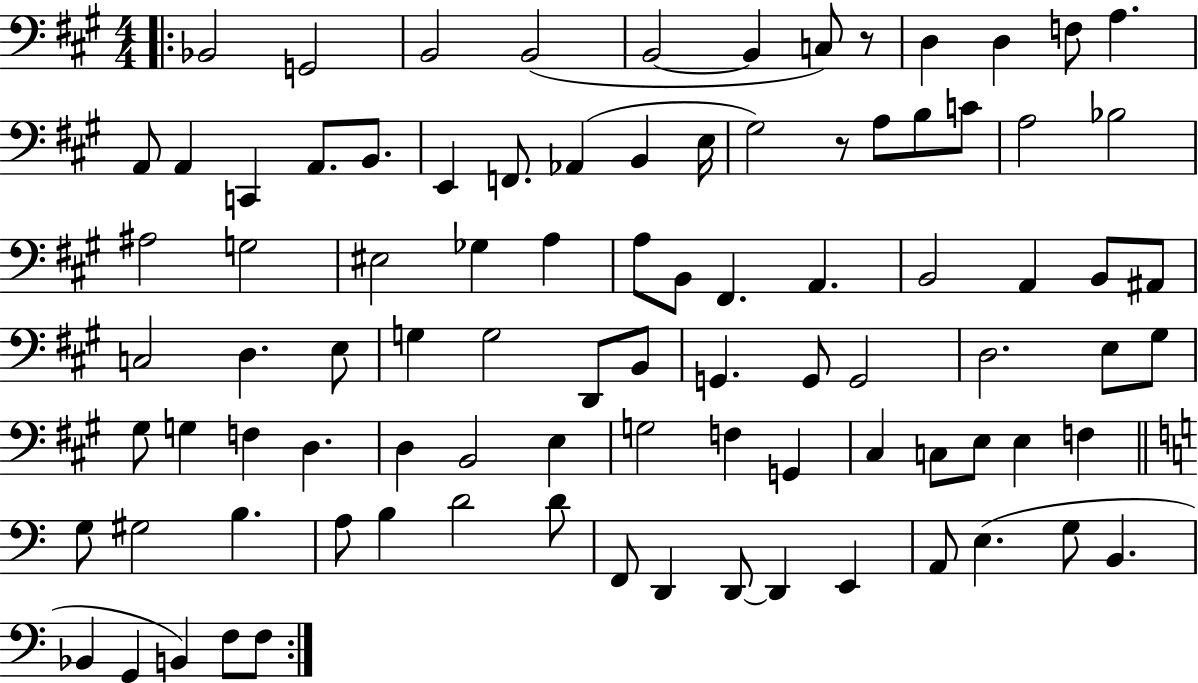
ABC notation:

X:1
T:
M:4/4
L:1/8
K:A clef=bass
|: _B,,4 =G,,4 | B,,4 (B,,4 | B,,4- B,,2 =C,) z | D,2 D,2 =F, A,3 |
A,, A,,2 =C,,2 A,,3/2 B,,3/2 | E,,2 =F,,3/2 (_A,,2 B,,2 E,/2 | G,4) z A, B, =C | A,4 _B,4 |
^A,4 =G,4 | ^E,4 _G,2 A,2 | A, B,, F,,3 A,,3 | B,,4 A,,2 B,, ^A,, |
=C,4 D,3 E, | =G,2 =G,4 D,, B,, | =G,,3 =G,, =G,,4 | D,6 E, G, |
G, =G,2 =F,2 D,3 | D,2 B,,4 E,2 | =G,4 =F,2 =G,,2 | C,2 =C, E, E,2 =F,2 ||
K:C clef=bass
G, ^G,4 B,3 | A, B,2 D4 D | F,, D,,2 D,,- D,,2 E,,2 | A,, (E,3 G, B,,3 |
_B,,2 G,,2 =B,,2) F, F, :|